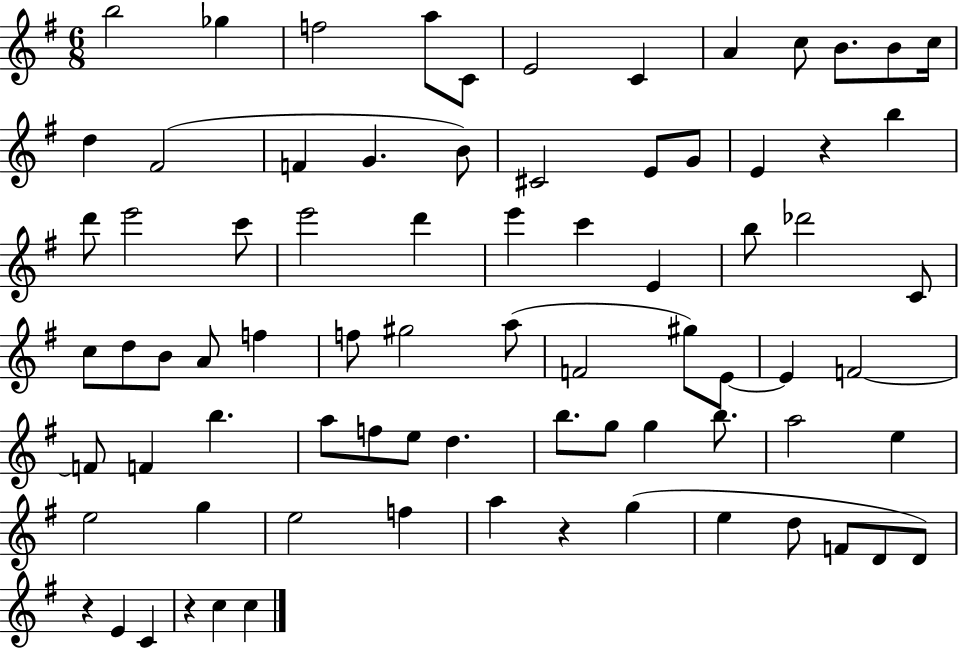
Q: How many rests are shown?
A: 4